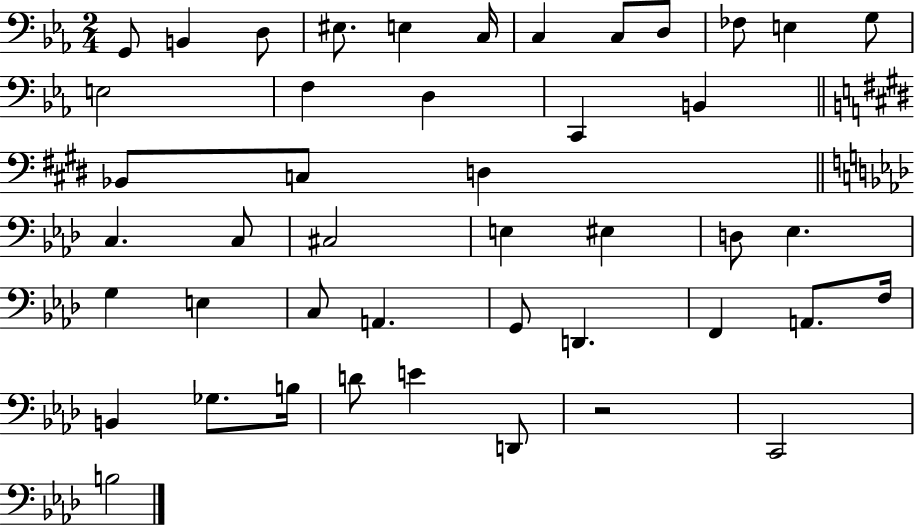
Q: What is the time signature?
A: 2/4